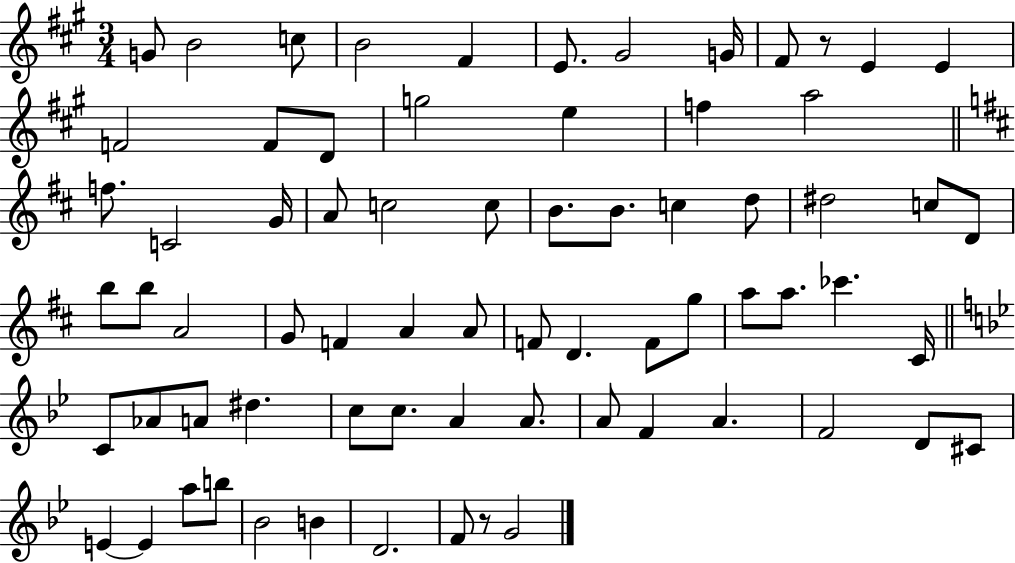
{
  \clef treble
  \numericTimeSignature
  \time 3/4
  \key a \major
  g'8 b'2 c''8 | b'2 fis'4 | e'8. gis'2 g'16 | fis'8 r8 e'4 e'4 | \break f'2 f'8 d'8 | g''2 e''4 | f''4 a''2 | \bar "||" \break \key d \major f''8. c'2 g'16 | a'8 c''2 c''8 | b'8. b'8. c''4 d''8 | dis''2 c''8 d'8 | \break b''8 b''8 a'2 | g'8 f'4 a'4 a'8 | f'8 d'4. f'8 g''8 | a''8 a''8. ces'''4. cis'16 | \break \bar "||" \break \key bes \major c'8 aes'8 a'8 dis''4. | c''8 c''8. a'4 a'8. | a'8 f'4 a'4. | f'2 d'8 cis'8 | \break e'4~ e'4 a''8 b''8 | bes'2 b'4 | d'2. | f'8 r8 g'2 | \break \bar "|."
}